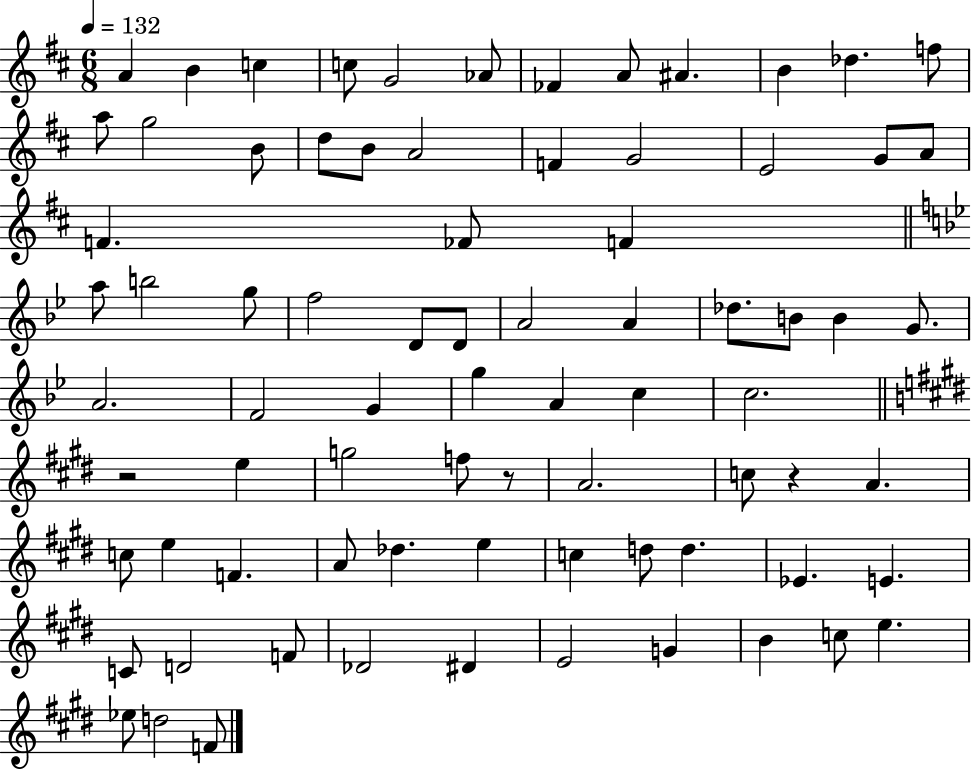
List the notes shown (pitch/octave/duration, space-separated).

A4/q B4/q C5/q C5/e G4/h Ab4/e Fb4/q A4/e A#4/q. B4/q Db5/q. F5/e A5/e G5/h B4/e D5/e B4/e A4/h F4/q G4/h E4/h G4/e A4/e F4/q. Fb4/e F4/q A5/e B5/h G5/e F5/h D4/e D4/e A4/h A4/q Db5/e. B4/e B4/q G4/e. A4/h. F4/h G4/q G5/q A4/q C5/q C5/h. R/h E5/q G5/h F5/e R/e A4/h. C5/e R/q A4/q. C5/e E5/q F4/q. A4/e Db5/q. E5/q C5/q D5/e D5/q. Eb4/q. E4/q. C4/e D4/h F4/e Db4/h D#4/q E4/h G4/q B4/q C5/e E5/q. Eb5/e D5/h F4/e